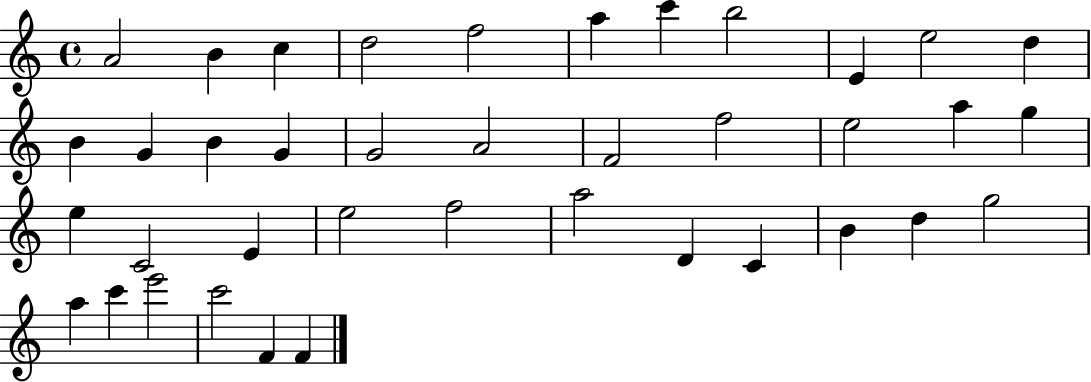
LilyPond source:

{
  \clef treble
  \time 4/4
  \defaultTimeSignature
  \key c \major
  a'2 b'4 c''4 | d''2 f''2 | a''4 c'''4 b''2 | e'4 e''2 d''4 | \break b'4 g'4 b'4 g'4 | g'2 a'2 | f'2 f''2 | e''2 a''4 g''4 | \break e''4 c'2 e'4 | e''2 f''2 | a''2 d'4 c'4 | b'4 d''4 g''2 | \break a''4 c'''4 e'''2 | c'''2 f'4 f'4 | \bar "|."
}